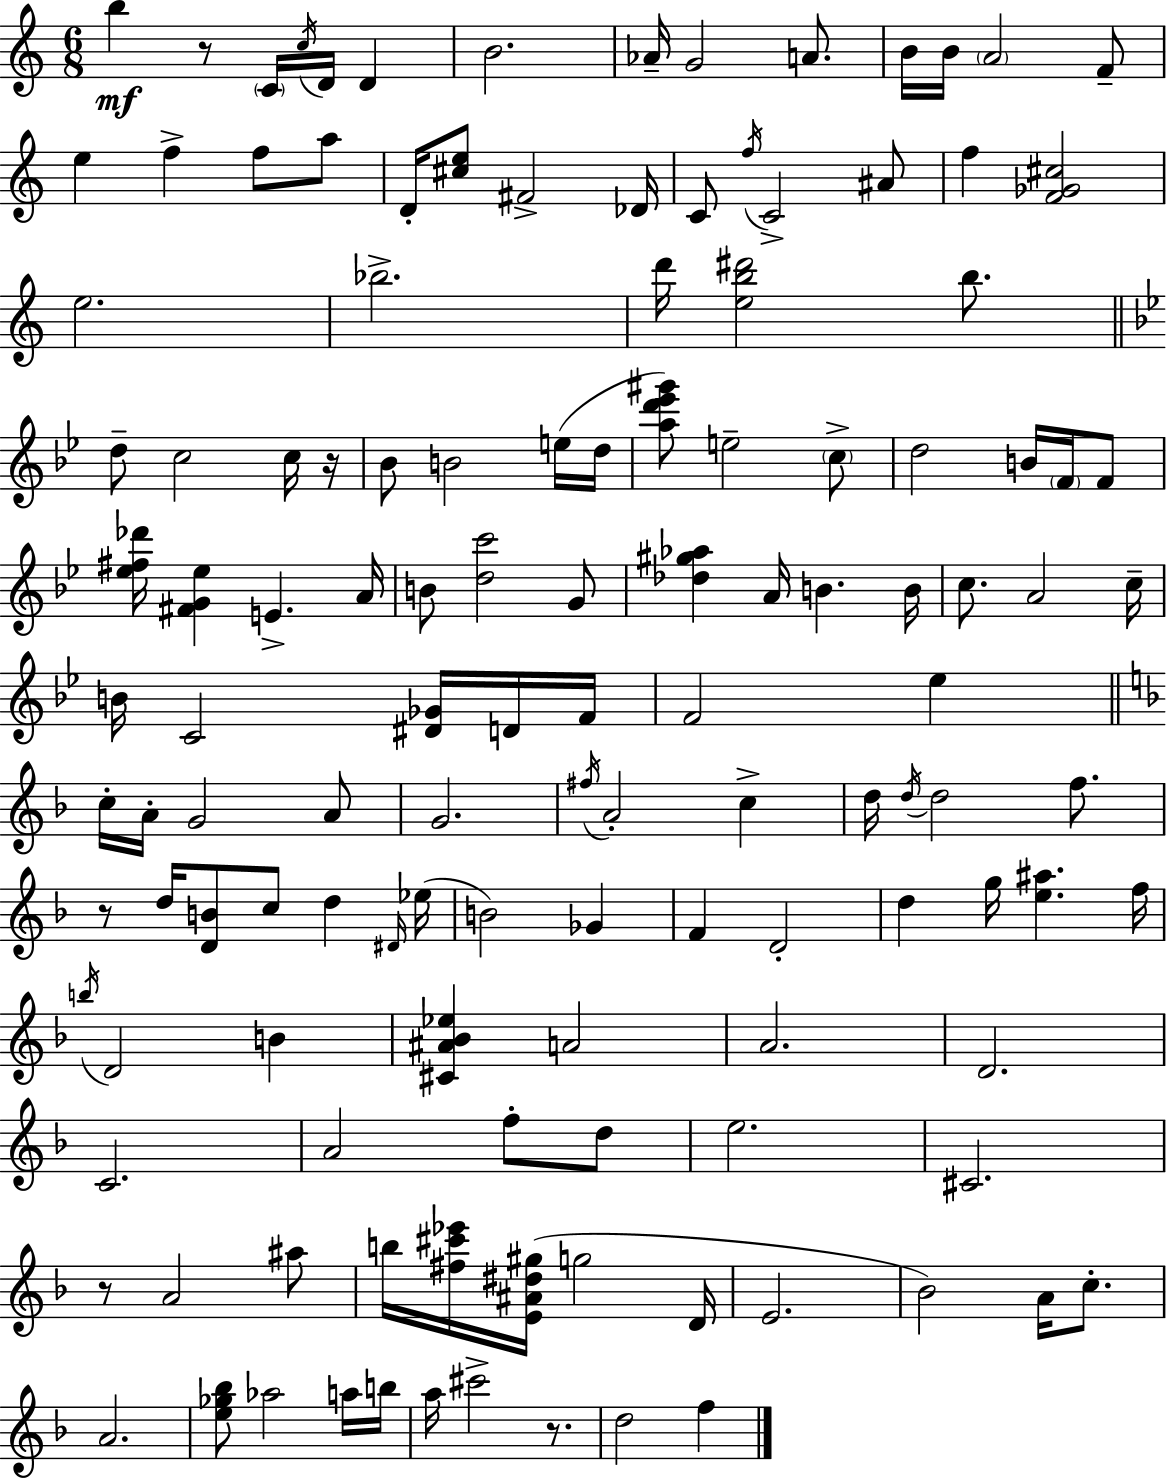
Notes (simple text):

B5/q R/e C4/s {C5/s} D4/s D4/q B4/h. Ab4/s G4/h A4/e. B4/s B4/s A4/h F4/e E5/q F5/q F5/e A5/e D4/s [C#5,E5]/e F#4/h Db4/s C4/e {F5/s} C4/h A#4/e F5/q [F4,Gb4,C#5]/h E5/h. Bb5/h. D6/s [E5,B5,D#6]/h B5/e. D5/e C5/h C5/s R/s Bb4/e B4/h E5/s D5/s [A5,D6,Eb6,G#6]/e E5/h C5/e D5/h B4/s F4/s F4/e [Eb5,F#5,Db6]/s [F#4,G4,Eb5]/q E4/q. A4/s B4/e [D5,C6]/h G4/e [Db5,G#5,Ab5]/q A4/s B4/q. B4/s C5/e. A4/h C5/s B4/s C4/h [D#4,Gb4]/s D4/s F4/s F4/h Eb5/q C5/s A4/s G4/h A4/e G4/h. {F#5/s} A4/h C5/q D5/s {D5/s} D5/h F5/e. R/e D5/s [D4,B4]/e C5/e D5/q {D#4/s} Eb5/s B4/h Gb4/q F4/q D4/h D5/q G5/s [E5,A#5]/q. F5/s {B5/s} D4/h B4/q [C#4,A#4,Bb4,Eb5]/q A4/h A4/h. D4/h. C4/h. A4/h F5/e D5/e E5/h. C#4/h. R/e A4/h A#5/e B5/s [F#5,C#6,Eb6]/s [E4,A#4,D#5,G#5]/s G5/h D4/s E4/h. Bb4/h A4/s C5/e. A4/h. [E5,Gb5,Bb5]/e Ab5/h A5/s B5/s A5/s C#6/h R/e. D5/h F5/q